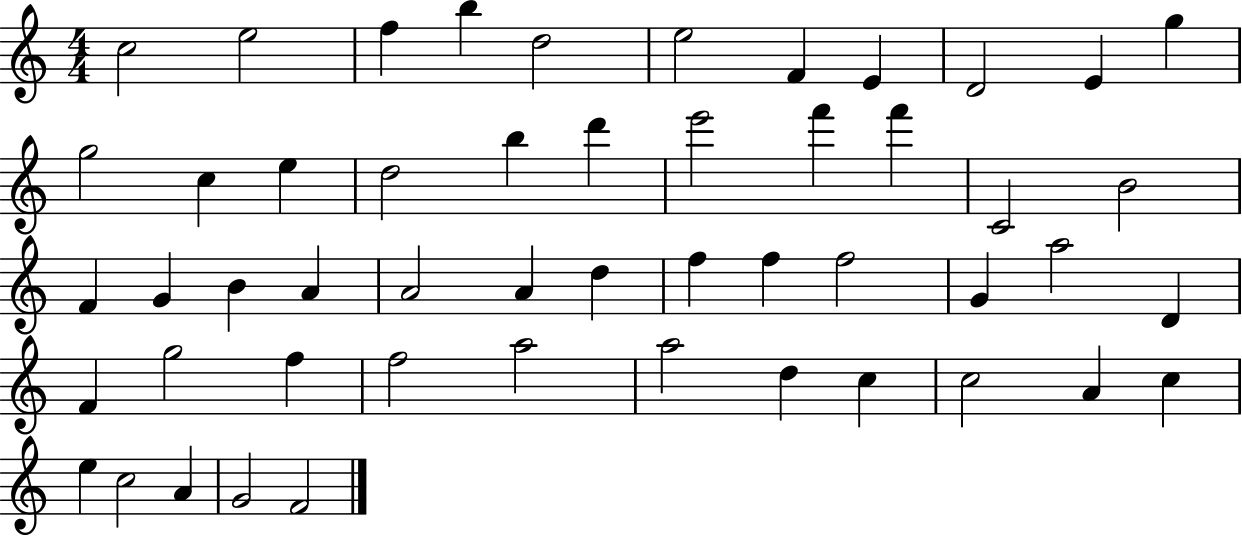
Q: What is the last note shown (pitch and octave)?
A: F4